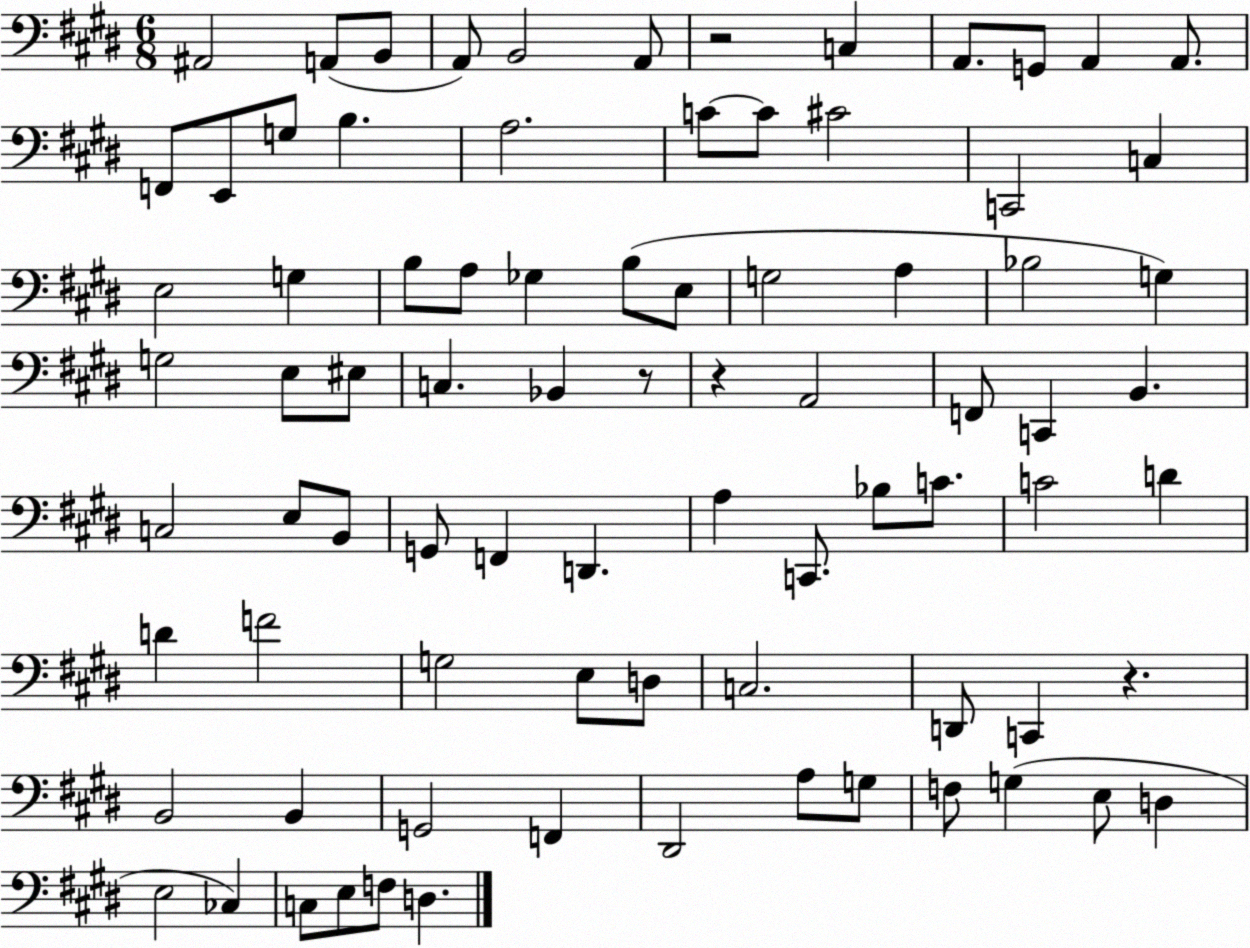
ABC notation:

X:1
T:
M:6/8
L:1/8
K:E clef=bass
^A,,4 (=A,, B,, | A,,) B,,4 A,, | z4 =C,2 | A,,3/2 =G,, A,,2 A,,3/2 |
=F,, E,, =G, B,3 | A,6 | =C- =C ^C4 | =C,,4 =C,2 |
E,4 =G,2 | B, A, _G,2 (B, E, | =G,4 A,2 | _B,4 =G,2) |
=G,4 E, ^E, | =C,3 _B,,2 z | z2 A,,4 | =F,, =C,,2 B,,3 |
=C,4 E, B,, | =G,, =F,,2 =D,,3 | A,2 =C,,3/2 _B, =C3/2 | =C4 =D2 |
=D2 =F4 | =G,4 E, =D, | =C,6 | =D,, =C,,2 z3 |
B,,4 B,,2 | =G,,4 =F,,2 | D,,4 A, =G, | =F, (=G,2 E, =D,2 |
E,4 _C,2) | =C, E, =F, =D,3 |]